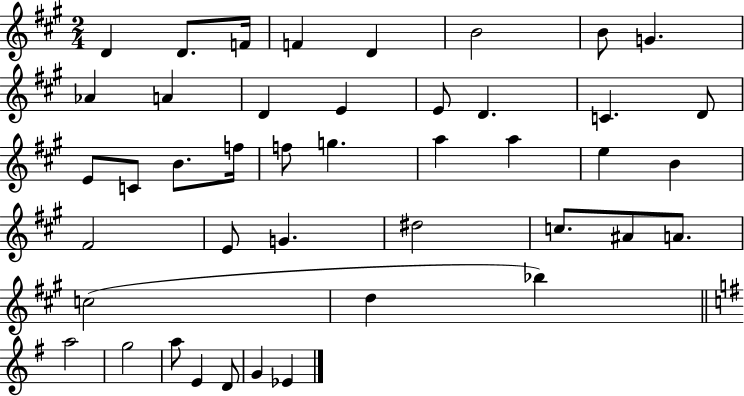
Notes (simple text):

D4/q D4/e. F4/s F4/q D4/q B4/h B4/e G4/q. Ab4/q A4/q D4/q E4/q E4/e D4/q. C4/q. D4/e E4/e C4/e B4/e. F5/s F5/e G5/q. A5/q A5/q E5/q B4/q F#4/h E4/e G4/q. D#5/h C5/e. A#4/e A4/e. C5/h D5/q Bb5/q A5/h G5/h A5/e E4/q D4/e G4/q Eb4/q